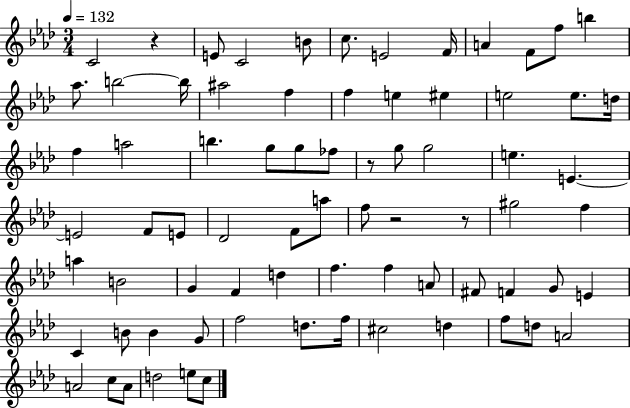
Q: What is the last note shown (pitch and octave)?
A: C5